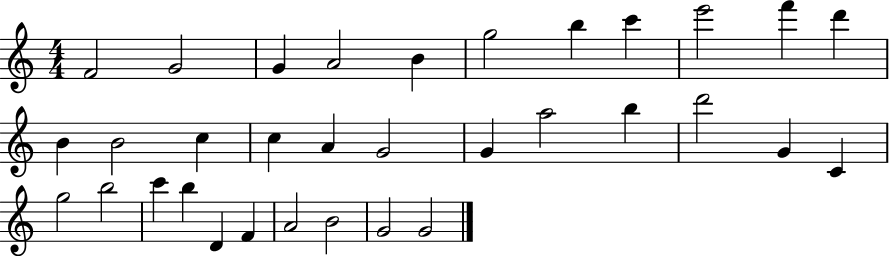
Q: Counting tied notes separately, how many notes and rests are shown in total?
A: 33